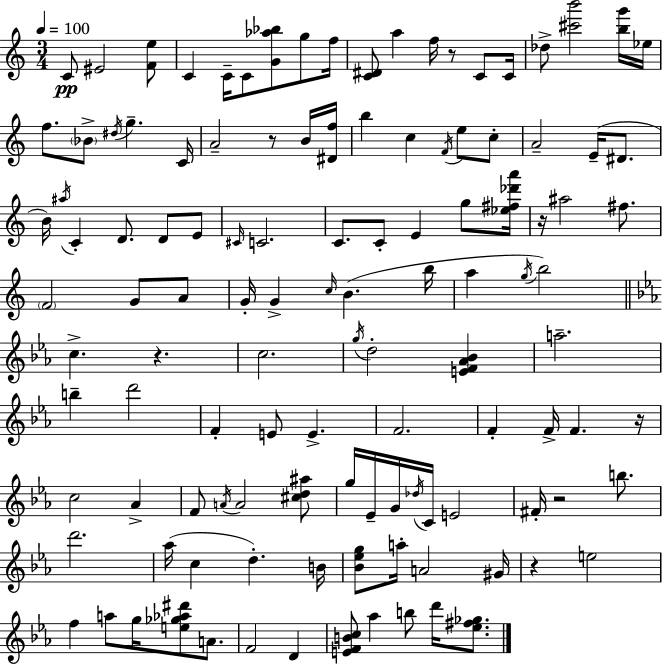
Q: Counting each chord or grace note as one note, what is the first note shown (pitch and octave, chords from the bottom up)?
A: C4